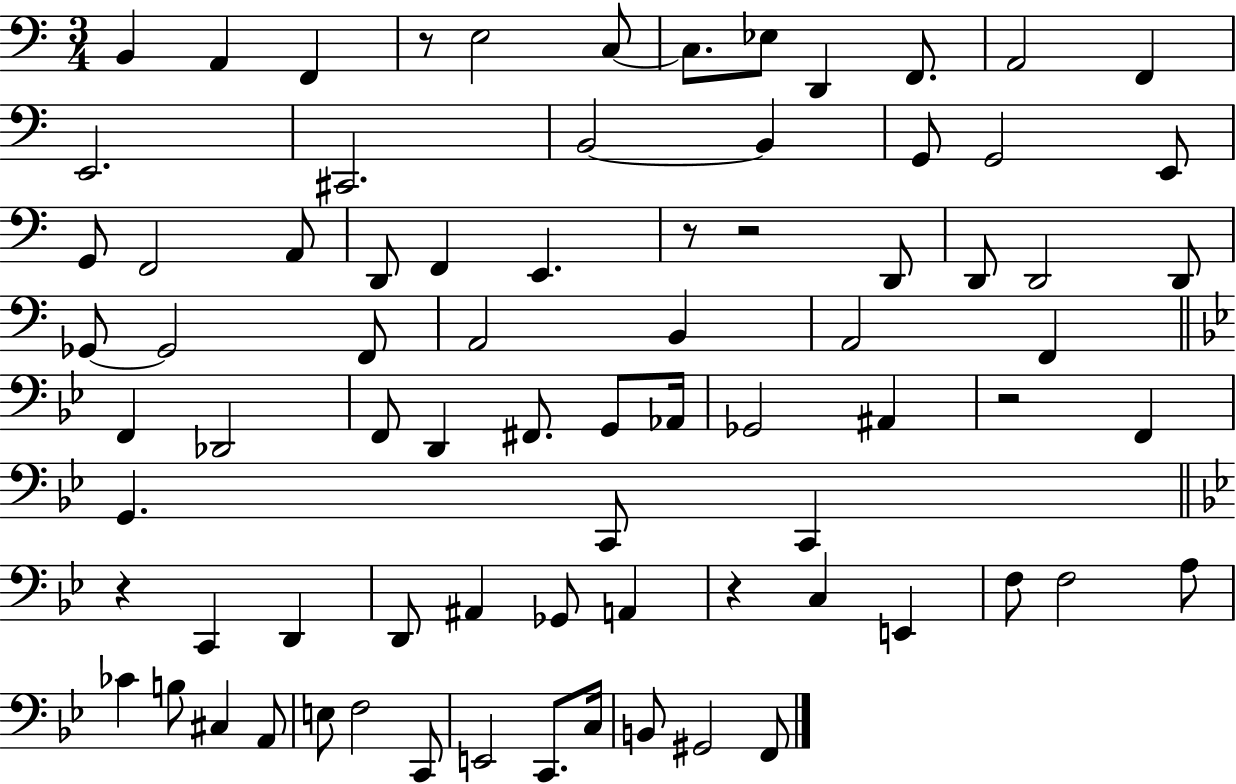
X:1
T:
M:3/4
L:1/8
K:C clef=bass
B,,2 A,,2 F,,2 | z E,4 C,- | C,3/2 _E, D,,2 F,,3/2 | A,,4 F,,2 |
E,,6 | ^C,,6 | B,,4- B,,2 | G,, G,,4 E,, |
G,, F,,4 A,, | D,, F,,2 E,,3 | z z4 D,, | D,, D,,4 D,, |
_G,,- _G,,4 F,, | A,,4 B,,2 | A,,4 F,,2 ||
K:Bb clef=bass
F,,2 _D,,4 | F,, D,,2 ^F,,3/2 G,, _A,,/2 | _G,,4 ^A,,2 | z4 F,,2 |
G,,3 C,, C,,2 ||
K:Gm clef=bass
z2 C,,2 D,,2 | D,, ^A,,2 _G,, =A,,2 | z2 C,2 =E,,2 | F, F,4 A, |
_C2 =B, ^C,2 A,, | =E, F,4 C,, | =E,,4 C,,3/2 C,/2 | =B,, ^G,,4 F,, |]